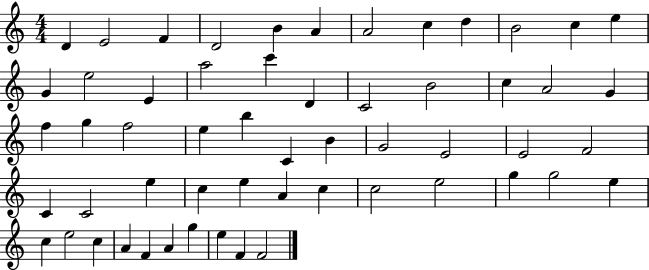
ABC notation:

X:1
T:
M:4/4
L:1/8
K:C
D2 E4 F2 | D4 B2 A2 | A4 c2 d2 | B4 c2 e2 |
G2 e4 E2 | a4 c'2 D2 | C4 B4 | c2 A4 G2 |
f2 g2 f4 | e2 b2 C2 B2 | G4 E4 | E4 F4 |
C2 C4 e2 | c2 e2 A2 c2 | c4 e4 | g2 g4 e2 |
c2 e4 c2 | A2 F2 A2 g2 | e2 F2 F4 |]